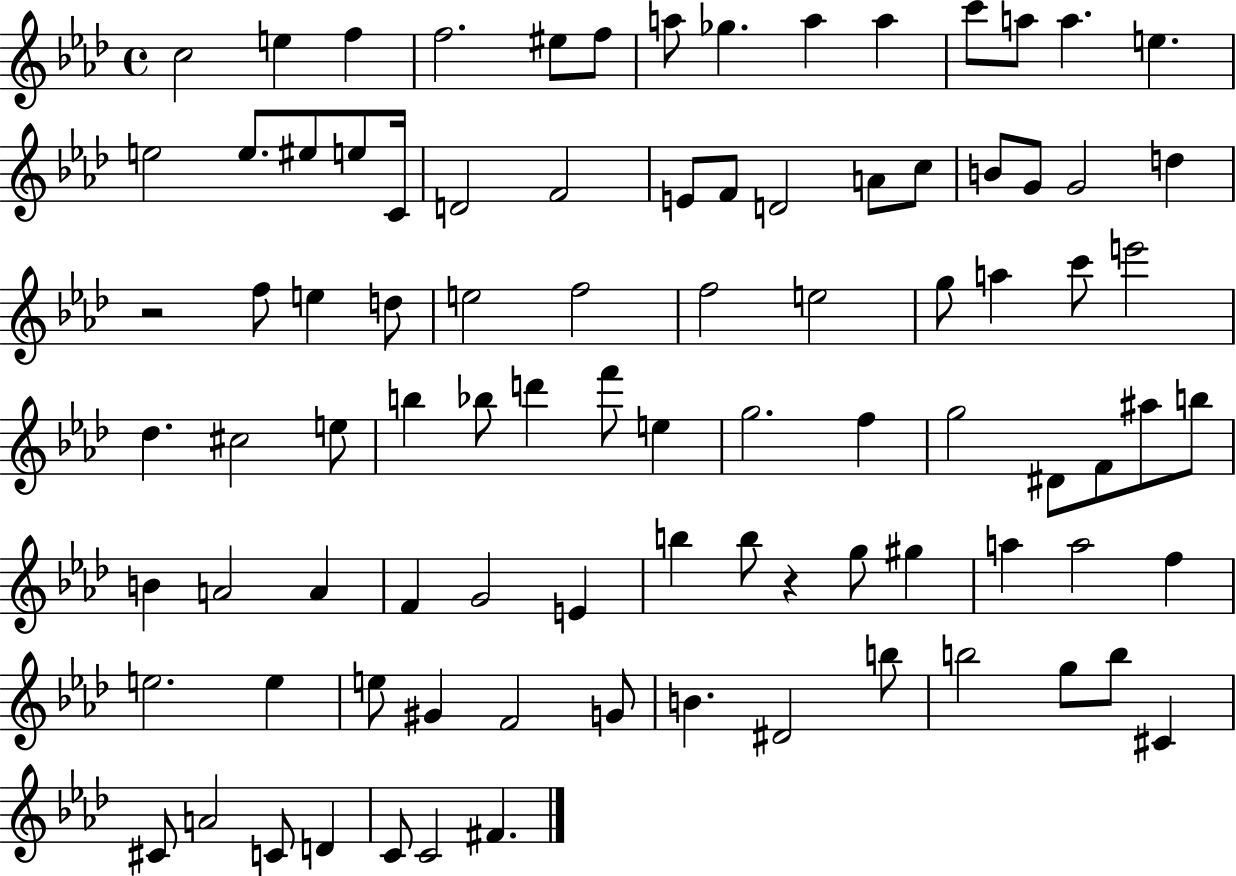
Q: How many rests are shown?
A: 2